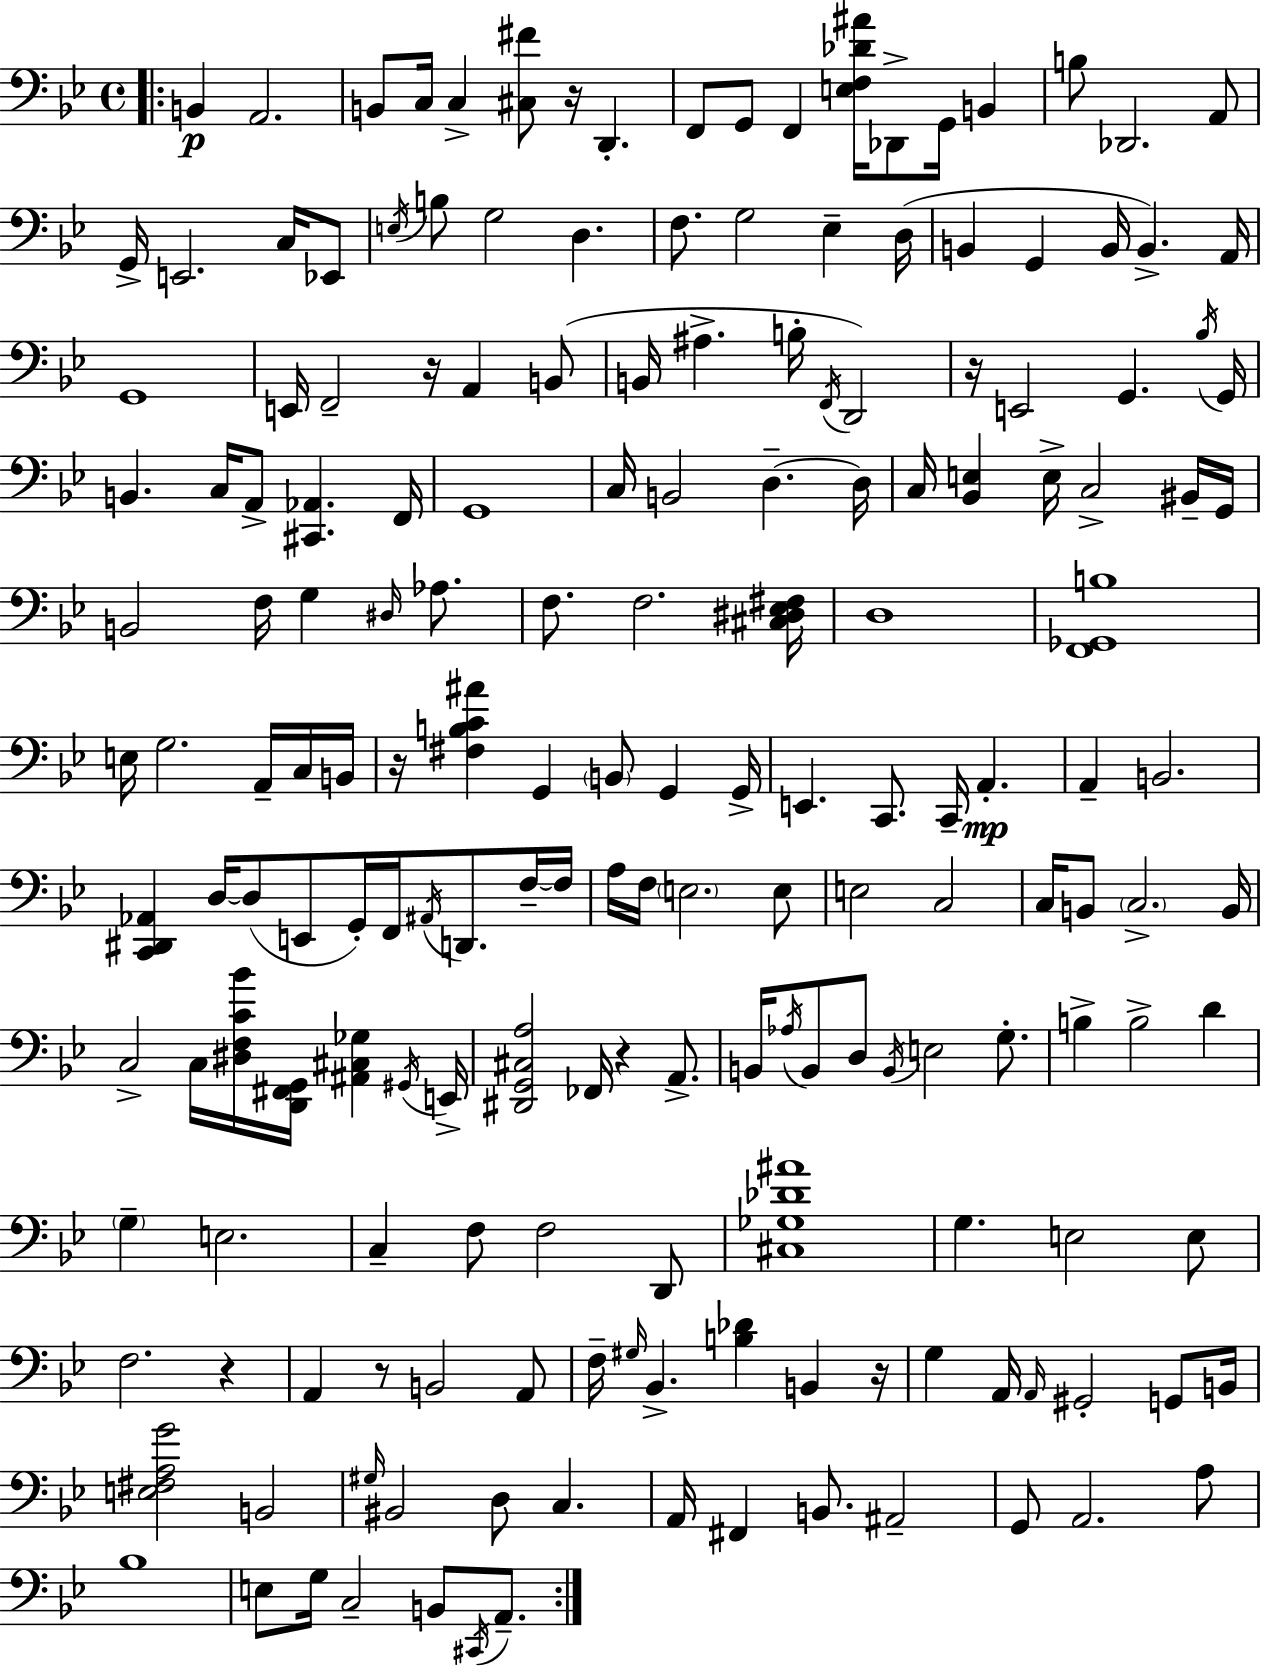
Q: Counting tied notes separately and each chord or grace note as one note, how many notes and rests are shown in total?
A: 183